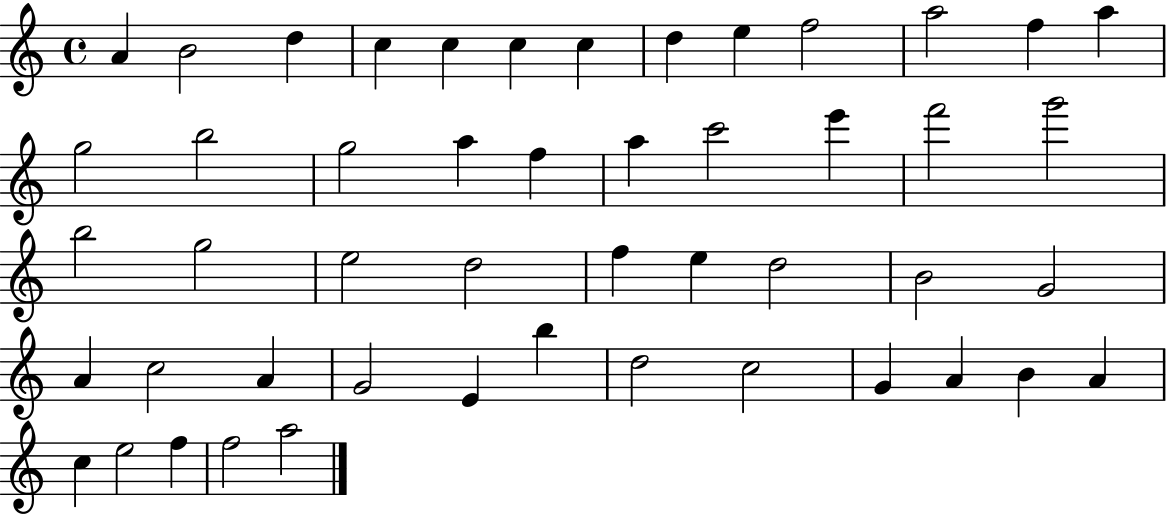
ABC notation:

X:1
T:
M:C
L:1/8
K:C
A2 B4 d2 | c2 c2 c2 c2 | d2 e2 f4 | a4 f2 a2 |
g4 b4 | g4 a2 f2 | a2 c'4 e'2 | f'4 g'4 |
b4 g4 | e4 d4 | f2 e2 d4 | B4 G4 |
A2 c4 A2 | G4 E2 b2 | d4 c4 | G2 A2 B2 A2 |
c2 e4 f2 | f4 a4 |]